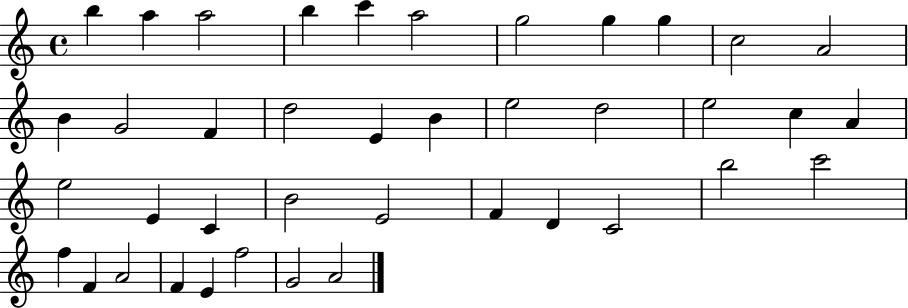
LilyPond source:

{
  \clef treble
  \time 4/4
  \defaultTimeSignature
  \key c \major
  b''4 a''4 a''2 | b''4 c'''4 a''2 | g''2 g''4 g''4 | c''2 a'2 | \break b'4 g'2 f'4 | d''2 e'4 b'4 | e''2 d''2 | e''2 c''4 a'4 | \break e''2 e'4 c'4 | b'2 e'2 | f'4 d'4 c'2 | b''2 c'''2 | \break f''4 f'4 a'2 | f'4 e'4 f''2 | g'2 a'2 | \bar "|."
}